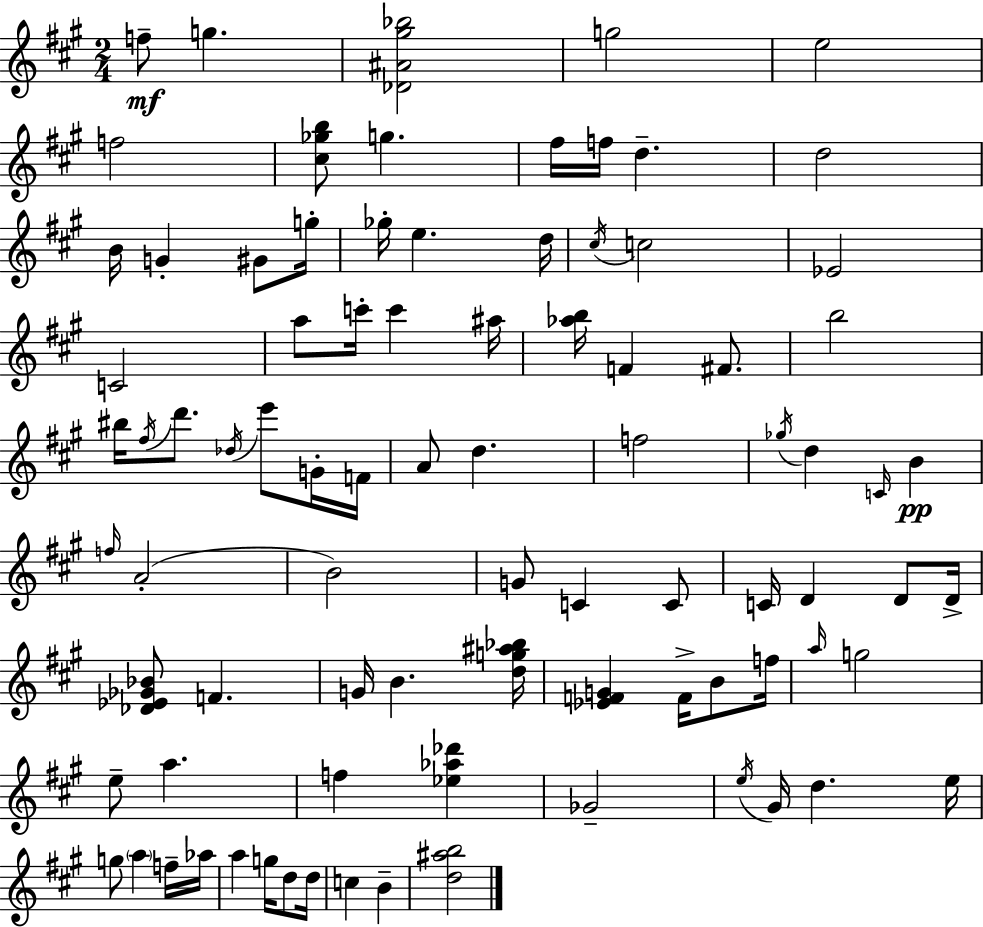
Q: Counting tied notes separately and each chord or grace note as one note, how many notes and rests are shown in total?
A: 86